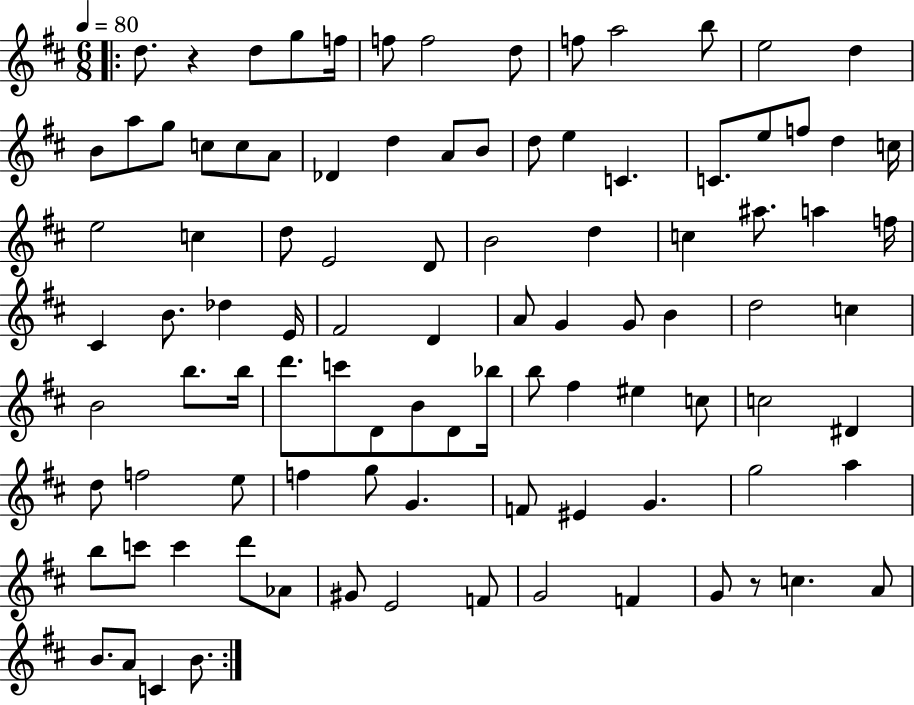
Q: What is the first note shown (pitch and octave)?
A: D5